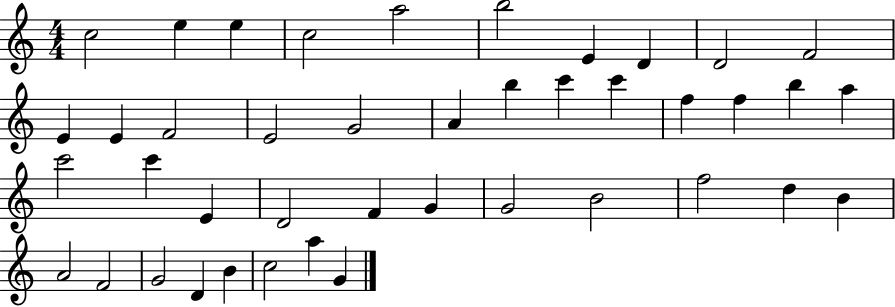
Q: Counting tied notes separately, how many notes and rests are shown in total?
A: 42